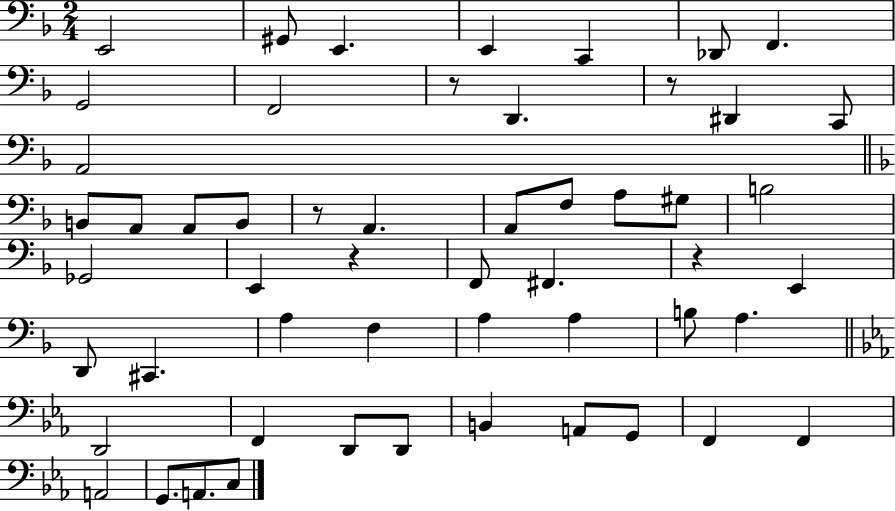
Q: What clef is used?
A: bass